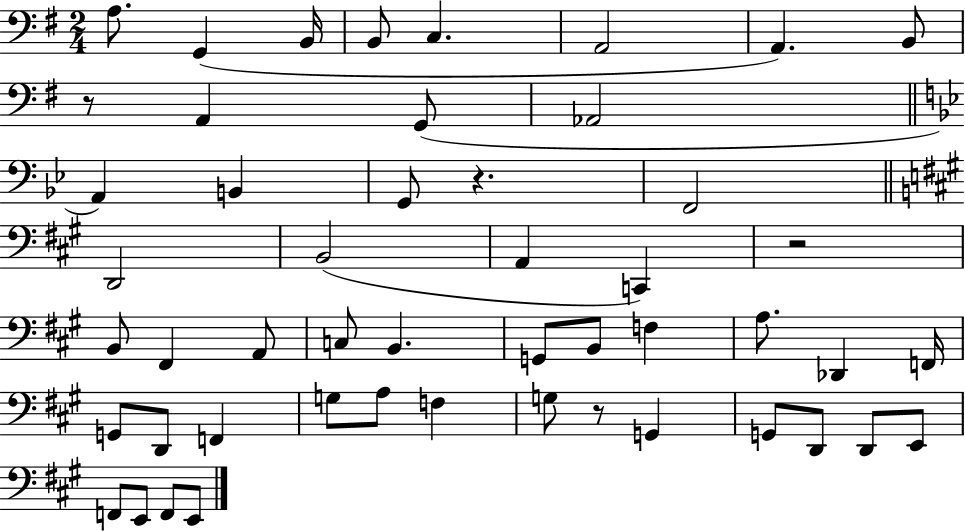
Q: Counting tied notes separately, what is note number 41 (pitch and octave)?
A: D2